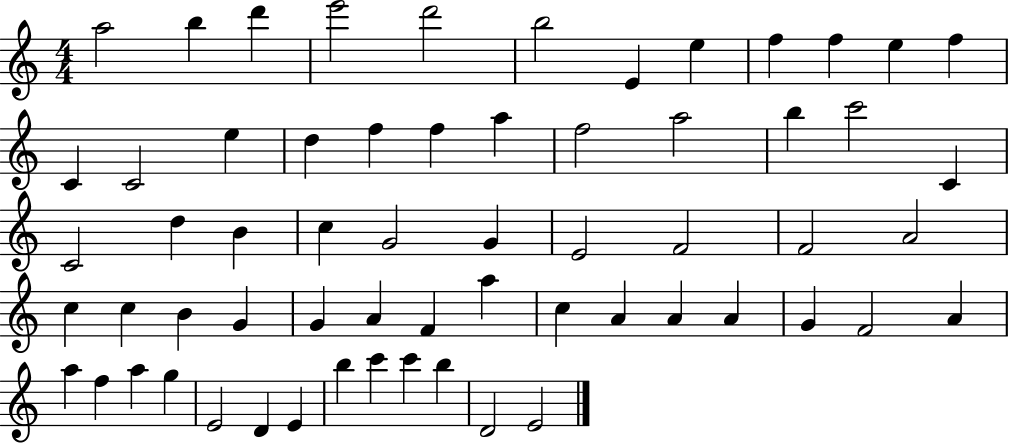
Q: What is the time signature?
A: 4/4